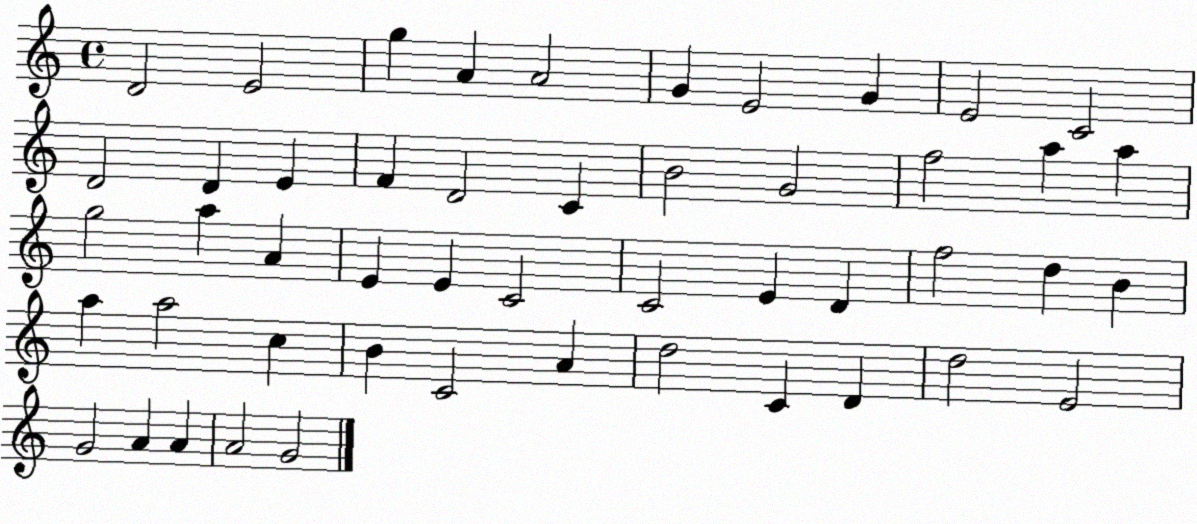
X:1
T:
M:C
L:1/8
K:C
D4 E4 | g2 A2 A4 | G2 E4 G2 | E4 C4 |
D4 D2 E2 | F2 D4 C2 | B4 G4 | f4 a2 a2 |
g4 a2 A2 | E2 E2 C4 | C4 E2 D2 | f4 d2 B2 |
a2 a4 c2 | B2 C4 A2 | d4 C2 D2 | d4 E4 |
G4 A2 A2 | A4 G4 |]